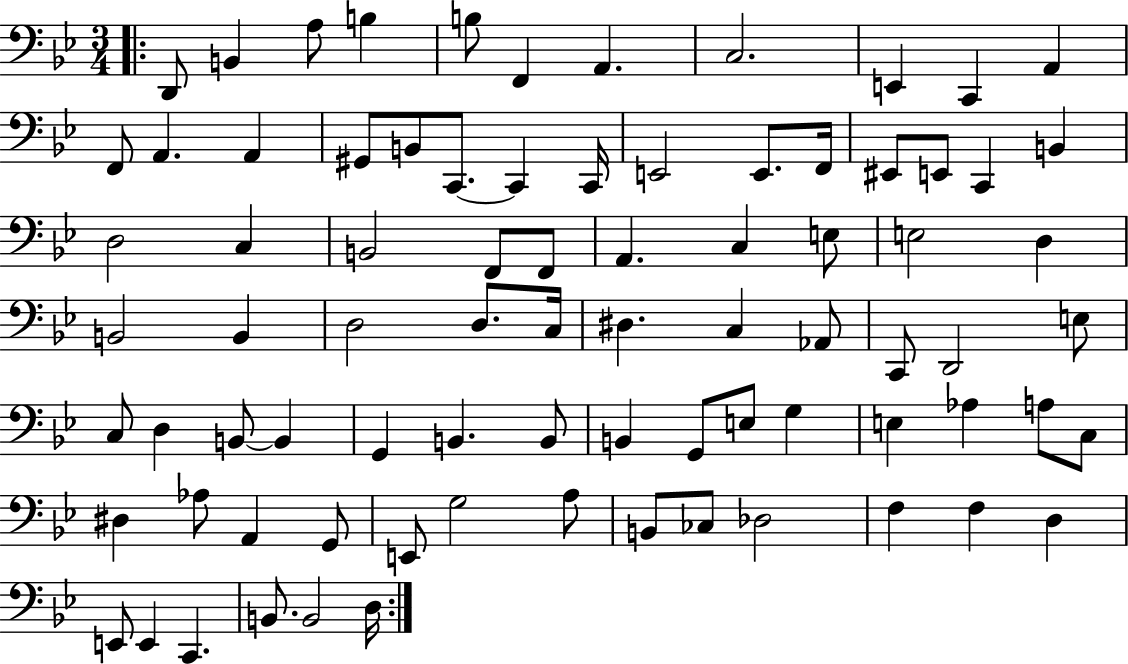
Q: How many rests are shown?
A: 0